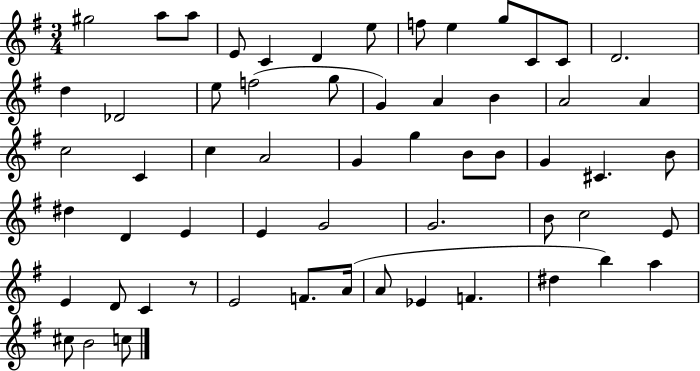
X:1
T:
M:3/4
L:1/8
K:G
^g4 a a | E C2 D2 e | =f e2 g C C | D6 |
d2 _D4 | e (=f4 g | G2) A2 B2 | A4 A2 |
c4 C2 | c2 A4 | G2 g2 B B | G2 ^C3 B |
^d2 =D2 E2 | E2 G4 | G6 | B c4 E |
E2 D C2 z | E4 =F3/2 (A/2 | A _E2 =F3 | ^d2 b2) a2 |
^c B4 =c |]